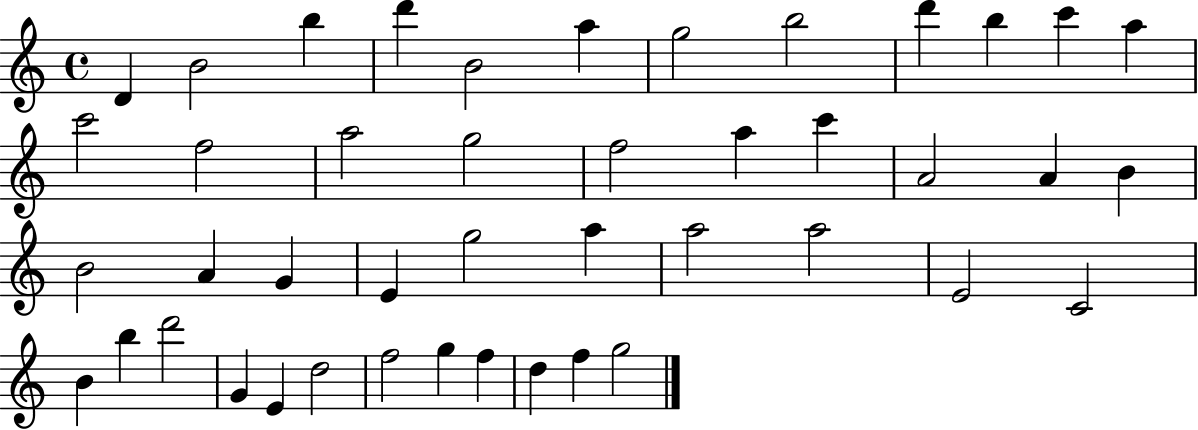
{
  \clef treble
  \time 4/4
  \defaultTimeSignature
  \key c \major
  d'4 b'2 b''4 | d'''4 b'2 a''4 | g''2 b''2 | d'''4 b''4 c'''4 a''4 | \break c'''2 f''2 | a''2 g''2 | f''2 a''4 c'''4 | a'2 a'4 b'4 | \break b'2 a'4 g'4 | e'4 g''2 a''4 | a''2 a''2 | e'2 c'2 | \break b'4 b''4 d'''2 | g'4 e'4 d''2 | f''2 g''4 f''4 | d''4 f''4 g''2 | \break \bar "|."
}